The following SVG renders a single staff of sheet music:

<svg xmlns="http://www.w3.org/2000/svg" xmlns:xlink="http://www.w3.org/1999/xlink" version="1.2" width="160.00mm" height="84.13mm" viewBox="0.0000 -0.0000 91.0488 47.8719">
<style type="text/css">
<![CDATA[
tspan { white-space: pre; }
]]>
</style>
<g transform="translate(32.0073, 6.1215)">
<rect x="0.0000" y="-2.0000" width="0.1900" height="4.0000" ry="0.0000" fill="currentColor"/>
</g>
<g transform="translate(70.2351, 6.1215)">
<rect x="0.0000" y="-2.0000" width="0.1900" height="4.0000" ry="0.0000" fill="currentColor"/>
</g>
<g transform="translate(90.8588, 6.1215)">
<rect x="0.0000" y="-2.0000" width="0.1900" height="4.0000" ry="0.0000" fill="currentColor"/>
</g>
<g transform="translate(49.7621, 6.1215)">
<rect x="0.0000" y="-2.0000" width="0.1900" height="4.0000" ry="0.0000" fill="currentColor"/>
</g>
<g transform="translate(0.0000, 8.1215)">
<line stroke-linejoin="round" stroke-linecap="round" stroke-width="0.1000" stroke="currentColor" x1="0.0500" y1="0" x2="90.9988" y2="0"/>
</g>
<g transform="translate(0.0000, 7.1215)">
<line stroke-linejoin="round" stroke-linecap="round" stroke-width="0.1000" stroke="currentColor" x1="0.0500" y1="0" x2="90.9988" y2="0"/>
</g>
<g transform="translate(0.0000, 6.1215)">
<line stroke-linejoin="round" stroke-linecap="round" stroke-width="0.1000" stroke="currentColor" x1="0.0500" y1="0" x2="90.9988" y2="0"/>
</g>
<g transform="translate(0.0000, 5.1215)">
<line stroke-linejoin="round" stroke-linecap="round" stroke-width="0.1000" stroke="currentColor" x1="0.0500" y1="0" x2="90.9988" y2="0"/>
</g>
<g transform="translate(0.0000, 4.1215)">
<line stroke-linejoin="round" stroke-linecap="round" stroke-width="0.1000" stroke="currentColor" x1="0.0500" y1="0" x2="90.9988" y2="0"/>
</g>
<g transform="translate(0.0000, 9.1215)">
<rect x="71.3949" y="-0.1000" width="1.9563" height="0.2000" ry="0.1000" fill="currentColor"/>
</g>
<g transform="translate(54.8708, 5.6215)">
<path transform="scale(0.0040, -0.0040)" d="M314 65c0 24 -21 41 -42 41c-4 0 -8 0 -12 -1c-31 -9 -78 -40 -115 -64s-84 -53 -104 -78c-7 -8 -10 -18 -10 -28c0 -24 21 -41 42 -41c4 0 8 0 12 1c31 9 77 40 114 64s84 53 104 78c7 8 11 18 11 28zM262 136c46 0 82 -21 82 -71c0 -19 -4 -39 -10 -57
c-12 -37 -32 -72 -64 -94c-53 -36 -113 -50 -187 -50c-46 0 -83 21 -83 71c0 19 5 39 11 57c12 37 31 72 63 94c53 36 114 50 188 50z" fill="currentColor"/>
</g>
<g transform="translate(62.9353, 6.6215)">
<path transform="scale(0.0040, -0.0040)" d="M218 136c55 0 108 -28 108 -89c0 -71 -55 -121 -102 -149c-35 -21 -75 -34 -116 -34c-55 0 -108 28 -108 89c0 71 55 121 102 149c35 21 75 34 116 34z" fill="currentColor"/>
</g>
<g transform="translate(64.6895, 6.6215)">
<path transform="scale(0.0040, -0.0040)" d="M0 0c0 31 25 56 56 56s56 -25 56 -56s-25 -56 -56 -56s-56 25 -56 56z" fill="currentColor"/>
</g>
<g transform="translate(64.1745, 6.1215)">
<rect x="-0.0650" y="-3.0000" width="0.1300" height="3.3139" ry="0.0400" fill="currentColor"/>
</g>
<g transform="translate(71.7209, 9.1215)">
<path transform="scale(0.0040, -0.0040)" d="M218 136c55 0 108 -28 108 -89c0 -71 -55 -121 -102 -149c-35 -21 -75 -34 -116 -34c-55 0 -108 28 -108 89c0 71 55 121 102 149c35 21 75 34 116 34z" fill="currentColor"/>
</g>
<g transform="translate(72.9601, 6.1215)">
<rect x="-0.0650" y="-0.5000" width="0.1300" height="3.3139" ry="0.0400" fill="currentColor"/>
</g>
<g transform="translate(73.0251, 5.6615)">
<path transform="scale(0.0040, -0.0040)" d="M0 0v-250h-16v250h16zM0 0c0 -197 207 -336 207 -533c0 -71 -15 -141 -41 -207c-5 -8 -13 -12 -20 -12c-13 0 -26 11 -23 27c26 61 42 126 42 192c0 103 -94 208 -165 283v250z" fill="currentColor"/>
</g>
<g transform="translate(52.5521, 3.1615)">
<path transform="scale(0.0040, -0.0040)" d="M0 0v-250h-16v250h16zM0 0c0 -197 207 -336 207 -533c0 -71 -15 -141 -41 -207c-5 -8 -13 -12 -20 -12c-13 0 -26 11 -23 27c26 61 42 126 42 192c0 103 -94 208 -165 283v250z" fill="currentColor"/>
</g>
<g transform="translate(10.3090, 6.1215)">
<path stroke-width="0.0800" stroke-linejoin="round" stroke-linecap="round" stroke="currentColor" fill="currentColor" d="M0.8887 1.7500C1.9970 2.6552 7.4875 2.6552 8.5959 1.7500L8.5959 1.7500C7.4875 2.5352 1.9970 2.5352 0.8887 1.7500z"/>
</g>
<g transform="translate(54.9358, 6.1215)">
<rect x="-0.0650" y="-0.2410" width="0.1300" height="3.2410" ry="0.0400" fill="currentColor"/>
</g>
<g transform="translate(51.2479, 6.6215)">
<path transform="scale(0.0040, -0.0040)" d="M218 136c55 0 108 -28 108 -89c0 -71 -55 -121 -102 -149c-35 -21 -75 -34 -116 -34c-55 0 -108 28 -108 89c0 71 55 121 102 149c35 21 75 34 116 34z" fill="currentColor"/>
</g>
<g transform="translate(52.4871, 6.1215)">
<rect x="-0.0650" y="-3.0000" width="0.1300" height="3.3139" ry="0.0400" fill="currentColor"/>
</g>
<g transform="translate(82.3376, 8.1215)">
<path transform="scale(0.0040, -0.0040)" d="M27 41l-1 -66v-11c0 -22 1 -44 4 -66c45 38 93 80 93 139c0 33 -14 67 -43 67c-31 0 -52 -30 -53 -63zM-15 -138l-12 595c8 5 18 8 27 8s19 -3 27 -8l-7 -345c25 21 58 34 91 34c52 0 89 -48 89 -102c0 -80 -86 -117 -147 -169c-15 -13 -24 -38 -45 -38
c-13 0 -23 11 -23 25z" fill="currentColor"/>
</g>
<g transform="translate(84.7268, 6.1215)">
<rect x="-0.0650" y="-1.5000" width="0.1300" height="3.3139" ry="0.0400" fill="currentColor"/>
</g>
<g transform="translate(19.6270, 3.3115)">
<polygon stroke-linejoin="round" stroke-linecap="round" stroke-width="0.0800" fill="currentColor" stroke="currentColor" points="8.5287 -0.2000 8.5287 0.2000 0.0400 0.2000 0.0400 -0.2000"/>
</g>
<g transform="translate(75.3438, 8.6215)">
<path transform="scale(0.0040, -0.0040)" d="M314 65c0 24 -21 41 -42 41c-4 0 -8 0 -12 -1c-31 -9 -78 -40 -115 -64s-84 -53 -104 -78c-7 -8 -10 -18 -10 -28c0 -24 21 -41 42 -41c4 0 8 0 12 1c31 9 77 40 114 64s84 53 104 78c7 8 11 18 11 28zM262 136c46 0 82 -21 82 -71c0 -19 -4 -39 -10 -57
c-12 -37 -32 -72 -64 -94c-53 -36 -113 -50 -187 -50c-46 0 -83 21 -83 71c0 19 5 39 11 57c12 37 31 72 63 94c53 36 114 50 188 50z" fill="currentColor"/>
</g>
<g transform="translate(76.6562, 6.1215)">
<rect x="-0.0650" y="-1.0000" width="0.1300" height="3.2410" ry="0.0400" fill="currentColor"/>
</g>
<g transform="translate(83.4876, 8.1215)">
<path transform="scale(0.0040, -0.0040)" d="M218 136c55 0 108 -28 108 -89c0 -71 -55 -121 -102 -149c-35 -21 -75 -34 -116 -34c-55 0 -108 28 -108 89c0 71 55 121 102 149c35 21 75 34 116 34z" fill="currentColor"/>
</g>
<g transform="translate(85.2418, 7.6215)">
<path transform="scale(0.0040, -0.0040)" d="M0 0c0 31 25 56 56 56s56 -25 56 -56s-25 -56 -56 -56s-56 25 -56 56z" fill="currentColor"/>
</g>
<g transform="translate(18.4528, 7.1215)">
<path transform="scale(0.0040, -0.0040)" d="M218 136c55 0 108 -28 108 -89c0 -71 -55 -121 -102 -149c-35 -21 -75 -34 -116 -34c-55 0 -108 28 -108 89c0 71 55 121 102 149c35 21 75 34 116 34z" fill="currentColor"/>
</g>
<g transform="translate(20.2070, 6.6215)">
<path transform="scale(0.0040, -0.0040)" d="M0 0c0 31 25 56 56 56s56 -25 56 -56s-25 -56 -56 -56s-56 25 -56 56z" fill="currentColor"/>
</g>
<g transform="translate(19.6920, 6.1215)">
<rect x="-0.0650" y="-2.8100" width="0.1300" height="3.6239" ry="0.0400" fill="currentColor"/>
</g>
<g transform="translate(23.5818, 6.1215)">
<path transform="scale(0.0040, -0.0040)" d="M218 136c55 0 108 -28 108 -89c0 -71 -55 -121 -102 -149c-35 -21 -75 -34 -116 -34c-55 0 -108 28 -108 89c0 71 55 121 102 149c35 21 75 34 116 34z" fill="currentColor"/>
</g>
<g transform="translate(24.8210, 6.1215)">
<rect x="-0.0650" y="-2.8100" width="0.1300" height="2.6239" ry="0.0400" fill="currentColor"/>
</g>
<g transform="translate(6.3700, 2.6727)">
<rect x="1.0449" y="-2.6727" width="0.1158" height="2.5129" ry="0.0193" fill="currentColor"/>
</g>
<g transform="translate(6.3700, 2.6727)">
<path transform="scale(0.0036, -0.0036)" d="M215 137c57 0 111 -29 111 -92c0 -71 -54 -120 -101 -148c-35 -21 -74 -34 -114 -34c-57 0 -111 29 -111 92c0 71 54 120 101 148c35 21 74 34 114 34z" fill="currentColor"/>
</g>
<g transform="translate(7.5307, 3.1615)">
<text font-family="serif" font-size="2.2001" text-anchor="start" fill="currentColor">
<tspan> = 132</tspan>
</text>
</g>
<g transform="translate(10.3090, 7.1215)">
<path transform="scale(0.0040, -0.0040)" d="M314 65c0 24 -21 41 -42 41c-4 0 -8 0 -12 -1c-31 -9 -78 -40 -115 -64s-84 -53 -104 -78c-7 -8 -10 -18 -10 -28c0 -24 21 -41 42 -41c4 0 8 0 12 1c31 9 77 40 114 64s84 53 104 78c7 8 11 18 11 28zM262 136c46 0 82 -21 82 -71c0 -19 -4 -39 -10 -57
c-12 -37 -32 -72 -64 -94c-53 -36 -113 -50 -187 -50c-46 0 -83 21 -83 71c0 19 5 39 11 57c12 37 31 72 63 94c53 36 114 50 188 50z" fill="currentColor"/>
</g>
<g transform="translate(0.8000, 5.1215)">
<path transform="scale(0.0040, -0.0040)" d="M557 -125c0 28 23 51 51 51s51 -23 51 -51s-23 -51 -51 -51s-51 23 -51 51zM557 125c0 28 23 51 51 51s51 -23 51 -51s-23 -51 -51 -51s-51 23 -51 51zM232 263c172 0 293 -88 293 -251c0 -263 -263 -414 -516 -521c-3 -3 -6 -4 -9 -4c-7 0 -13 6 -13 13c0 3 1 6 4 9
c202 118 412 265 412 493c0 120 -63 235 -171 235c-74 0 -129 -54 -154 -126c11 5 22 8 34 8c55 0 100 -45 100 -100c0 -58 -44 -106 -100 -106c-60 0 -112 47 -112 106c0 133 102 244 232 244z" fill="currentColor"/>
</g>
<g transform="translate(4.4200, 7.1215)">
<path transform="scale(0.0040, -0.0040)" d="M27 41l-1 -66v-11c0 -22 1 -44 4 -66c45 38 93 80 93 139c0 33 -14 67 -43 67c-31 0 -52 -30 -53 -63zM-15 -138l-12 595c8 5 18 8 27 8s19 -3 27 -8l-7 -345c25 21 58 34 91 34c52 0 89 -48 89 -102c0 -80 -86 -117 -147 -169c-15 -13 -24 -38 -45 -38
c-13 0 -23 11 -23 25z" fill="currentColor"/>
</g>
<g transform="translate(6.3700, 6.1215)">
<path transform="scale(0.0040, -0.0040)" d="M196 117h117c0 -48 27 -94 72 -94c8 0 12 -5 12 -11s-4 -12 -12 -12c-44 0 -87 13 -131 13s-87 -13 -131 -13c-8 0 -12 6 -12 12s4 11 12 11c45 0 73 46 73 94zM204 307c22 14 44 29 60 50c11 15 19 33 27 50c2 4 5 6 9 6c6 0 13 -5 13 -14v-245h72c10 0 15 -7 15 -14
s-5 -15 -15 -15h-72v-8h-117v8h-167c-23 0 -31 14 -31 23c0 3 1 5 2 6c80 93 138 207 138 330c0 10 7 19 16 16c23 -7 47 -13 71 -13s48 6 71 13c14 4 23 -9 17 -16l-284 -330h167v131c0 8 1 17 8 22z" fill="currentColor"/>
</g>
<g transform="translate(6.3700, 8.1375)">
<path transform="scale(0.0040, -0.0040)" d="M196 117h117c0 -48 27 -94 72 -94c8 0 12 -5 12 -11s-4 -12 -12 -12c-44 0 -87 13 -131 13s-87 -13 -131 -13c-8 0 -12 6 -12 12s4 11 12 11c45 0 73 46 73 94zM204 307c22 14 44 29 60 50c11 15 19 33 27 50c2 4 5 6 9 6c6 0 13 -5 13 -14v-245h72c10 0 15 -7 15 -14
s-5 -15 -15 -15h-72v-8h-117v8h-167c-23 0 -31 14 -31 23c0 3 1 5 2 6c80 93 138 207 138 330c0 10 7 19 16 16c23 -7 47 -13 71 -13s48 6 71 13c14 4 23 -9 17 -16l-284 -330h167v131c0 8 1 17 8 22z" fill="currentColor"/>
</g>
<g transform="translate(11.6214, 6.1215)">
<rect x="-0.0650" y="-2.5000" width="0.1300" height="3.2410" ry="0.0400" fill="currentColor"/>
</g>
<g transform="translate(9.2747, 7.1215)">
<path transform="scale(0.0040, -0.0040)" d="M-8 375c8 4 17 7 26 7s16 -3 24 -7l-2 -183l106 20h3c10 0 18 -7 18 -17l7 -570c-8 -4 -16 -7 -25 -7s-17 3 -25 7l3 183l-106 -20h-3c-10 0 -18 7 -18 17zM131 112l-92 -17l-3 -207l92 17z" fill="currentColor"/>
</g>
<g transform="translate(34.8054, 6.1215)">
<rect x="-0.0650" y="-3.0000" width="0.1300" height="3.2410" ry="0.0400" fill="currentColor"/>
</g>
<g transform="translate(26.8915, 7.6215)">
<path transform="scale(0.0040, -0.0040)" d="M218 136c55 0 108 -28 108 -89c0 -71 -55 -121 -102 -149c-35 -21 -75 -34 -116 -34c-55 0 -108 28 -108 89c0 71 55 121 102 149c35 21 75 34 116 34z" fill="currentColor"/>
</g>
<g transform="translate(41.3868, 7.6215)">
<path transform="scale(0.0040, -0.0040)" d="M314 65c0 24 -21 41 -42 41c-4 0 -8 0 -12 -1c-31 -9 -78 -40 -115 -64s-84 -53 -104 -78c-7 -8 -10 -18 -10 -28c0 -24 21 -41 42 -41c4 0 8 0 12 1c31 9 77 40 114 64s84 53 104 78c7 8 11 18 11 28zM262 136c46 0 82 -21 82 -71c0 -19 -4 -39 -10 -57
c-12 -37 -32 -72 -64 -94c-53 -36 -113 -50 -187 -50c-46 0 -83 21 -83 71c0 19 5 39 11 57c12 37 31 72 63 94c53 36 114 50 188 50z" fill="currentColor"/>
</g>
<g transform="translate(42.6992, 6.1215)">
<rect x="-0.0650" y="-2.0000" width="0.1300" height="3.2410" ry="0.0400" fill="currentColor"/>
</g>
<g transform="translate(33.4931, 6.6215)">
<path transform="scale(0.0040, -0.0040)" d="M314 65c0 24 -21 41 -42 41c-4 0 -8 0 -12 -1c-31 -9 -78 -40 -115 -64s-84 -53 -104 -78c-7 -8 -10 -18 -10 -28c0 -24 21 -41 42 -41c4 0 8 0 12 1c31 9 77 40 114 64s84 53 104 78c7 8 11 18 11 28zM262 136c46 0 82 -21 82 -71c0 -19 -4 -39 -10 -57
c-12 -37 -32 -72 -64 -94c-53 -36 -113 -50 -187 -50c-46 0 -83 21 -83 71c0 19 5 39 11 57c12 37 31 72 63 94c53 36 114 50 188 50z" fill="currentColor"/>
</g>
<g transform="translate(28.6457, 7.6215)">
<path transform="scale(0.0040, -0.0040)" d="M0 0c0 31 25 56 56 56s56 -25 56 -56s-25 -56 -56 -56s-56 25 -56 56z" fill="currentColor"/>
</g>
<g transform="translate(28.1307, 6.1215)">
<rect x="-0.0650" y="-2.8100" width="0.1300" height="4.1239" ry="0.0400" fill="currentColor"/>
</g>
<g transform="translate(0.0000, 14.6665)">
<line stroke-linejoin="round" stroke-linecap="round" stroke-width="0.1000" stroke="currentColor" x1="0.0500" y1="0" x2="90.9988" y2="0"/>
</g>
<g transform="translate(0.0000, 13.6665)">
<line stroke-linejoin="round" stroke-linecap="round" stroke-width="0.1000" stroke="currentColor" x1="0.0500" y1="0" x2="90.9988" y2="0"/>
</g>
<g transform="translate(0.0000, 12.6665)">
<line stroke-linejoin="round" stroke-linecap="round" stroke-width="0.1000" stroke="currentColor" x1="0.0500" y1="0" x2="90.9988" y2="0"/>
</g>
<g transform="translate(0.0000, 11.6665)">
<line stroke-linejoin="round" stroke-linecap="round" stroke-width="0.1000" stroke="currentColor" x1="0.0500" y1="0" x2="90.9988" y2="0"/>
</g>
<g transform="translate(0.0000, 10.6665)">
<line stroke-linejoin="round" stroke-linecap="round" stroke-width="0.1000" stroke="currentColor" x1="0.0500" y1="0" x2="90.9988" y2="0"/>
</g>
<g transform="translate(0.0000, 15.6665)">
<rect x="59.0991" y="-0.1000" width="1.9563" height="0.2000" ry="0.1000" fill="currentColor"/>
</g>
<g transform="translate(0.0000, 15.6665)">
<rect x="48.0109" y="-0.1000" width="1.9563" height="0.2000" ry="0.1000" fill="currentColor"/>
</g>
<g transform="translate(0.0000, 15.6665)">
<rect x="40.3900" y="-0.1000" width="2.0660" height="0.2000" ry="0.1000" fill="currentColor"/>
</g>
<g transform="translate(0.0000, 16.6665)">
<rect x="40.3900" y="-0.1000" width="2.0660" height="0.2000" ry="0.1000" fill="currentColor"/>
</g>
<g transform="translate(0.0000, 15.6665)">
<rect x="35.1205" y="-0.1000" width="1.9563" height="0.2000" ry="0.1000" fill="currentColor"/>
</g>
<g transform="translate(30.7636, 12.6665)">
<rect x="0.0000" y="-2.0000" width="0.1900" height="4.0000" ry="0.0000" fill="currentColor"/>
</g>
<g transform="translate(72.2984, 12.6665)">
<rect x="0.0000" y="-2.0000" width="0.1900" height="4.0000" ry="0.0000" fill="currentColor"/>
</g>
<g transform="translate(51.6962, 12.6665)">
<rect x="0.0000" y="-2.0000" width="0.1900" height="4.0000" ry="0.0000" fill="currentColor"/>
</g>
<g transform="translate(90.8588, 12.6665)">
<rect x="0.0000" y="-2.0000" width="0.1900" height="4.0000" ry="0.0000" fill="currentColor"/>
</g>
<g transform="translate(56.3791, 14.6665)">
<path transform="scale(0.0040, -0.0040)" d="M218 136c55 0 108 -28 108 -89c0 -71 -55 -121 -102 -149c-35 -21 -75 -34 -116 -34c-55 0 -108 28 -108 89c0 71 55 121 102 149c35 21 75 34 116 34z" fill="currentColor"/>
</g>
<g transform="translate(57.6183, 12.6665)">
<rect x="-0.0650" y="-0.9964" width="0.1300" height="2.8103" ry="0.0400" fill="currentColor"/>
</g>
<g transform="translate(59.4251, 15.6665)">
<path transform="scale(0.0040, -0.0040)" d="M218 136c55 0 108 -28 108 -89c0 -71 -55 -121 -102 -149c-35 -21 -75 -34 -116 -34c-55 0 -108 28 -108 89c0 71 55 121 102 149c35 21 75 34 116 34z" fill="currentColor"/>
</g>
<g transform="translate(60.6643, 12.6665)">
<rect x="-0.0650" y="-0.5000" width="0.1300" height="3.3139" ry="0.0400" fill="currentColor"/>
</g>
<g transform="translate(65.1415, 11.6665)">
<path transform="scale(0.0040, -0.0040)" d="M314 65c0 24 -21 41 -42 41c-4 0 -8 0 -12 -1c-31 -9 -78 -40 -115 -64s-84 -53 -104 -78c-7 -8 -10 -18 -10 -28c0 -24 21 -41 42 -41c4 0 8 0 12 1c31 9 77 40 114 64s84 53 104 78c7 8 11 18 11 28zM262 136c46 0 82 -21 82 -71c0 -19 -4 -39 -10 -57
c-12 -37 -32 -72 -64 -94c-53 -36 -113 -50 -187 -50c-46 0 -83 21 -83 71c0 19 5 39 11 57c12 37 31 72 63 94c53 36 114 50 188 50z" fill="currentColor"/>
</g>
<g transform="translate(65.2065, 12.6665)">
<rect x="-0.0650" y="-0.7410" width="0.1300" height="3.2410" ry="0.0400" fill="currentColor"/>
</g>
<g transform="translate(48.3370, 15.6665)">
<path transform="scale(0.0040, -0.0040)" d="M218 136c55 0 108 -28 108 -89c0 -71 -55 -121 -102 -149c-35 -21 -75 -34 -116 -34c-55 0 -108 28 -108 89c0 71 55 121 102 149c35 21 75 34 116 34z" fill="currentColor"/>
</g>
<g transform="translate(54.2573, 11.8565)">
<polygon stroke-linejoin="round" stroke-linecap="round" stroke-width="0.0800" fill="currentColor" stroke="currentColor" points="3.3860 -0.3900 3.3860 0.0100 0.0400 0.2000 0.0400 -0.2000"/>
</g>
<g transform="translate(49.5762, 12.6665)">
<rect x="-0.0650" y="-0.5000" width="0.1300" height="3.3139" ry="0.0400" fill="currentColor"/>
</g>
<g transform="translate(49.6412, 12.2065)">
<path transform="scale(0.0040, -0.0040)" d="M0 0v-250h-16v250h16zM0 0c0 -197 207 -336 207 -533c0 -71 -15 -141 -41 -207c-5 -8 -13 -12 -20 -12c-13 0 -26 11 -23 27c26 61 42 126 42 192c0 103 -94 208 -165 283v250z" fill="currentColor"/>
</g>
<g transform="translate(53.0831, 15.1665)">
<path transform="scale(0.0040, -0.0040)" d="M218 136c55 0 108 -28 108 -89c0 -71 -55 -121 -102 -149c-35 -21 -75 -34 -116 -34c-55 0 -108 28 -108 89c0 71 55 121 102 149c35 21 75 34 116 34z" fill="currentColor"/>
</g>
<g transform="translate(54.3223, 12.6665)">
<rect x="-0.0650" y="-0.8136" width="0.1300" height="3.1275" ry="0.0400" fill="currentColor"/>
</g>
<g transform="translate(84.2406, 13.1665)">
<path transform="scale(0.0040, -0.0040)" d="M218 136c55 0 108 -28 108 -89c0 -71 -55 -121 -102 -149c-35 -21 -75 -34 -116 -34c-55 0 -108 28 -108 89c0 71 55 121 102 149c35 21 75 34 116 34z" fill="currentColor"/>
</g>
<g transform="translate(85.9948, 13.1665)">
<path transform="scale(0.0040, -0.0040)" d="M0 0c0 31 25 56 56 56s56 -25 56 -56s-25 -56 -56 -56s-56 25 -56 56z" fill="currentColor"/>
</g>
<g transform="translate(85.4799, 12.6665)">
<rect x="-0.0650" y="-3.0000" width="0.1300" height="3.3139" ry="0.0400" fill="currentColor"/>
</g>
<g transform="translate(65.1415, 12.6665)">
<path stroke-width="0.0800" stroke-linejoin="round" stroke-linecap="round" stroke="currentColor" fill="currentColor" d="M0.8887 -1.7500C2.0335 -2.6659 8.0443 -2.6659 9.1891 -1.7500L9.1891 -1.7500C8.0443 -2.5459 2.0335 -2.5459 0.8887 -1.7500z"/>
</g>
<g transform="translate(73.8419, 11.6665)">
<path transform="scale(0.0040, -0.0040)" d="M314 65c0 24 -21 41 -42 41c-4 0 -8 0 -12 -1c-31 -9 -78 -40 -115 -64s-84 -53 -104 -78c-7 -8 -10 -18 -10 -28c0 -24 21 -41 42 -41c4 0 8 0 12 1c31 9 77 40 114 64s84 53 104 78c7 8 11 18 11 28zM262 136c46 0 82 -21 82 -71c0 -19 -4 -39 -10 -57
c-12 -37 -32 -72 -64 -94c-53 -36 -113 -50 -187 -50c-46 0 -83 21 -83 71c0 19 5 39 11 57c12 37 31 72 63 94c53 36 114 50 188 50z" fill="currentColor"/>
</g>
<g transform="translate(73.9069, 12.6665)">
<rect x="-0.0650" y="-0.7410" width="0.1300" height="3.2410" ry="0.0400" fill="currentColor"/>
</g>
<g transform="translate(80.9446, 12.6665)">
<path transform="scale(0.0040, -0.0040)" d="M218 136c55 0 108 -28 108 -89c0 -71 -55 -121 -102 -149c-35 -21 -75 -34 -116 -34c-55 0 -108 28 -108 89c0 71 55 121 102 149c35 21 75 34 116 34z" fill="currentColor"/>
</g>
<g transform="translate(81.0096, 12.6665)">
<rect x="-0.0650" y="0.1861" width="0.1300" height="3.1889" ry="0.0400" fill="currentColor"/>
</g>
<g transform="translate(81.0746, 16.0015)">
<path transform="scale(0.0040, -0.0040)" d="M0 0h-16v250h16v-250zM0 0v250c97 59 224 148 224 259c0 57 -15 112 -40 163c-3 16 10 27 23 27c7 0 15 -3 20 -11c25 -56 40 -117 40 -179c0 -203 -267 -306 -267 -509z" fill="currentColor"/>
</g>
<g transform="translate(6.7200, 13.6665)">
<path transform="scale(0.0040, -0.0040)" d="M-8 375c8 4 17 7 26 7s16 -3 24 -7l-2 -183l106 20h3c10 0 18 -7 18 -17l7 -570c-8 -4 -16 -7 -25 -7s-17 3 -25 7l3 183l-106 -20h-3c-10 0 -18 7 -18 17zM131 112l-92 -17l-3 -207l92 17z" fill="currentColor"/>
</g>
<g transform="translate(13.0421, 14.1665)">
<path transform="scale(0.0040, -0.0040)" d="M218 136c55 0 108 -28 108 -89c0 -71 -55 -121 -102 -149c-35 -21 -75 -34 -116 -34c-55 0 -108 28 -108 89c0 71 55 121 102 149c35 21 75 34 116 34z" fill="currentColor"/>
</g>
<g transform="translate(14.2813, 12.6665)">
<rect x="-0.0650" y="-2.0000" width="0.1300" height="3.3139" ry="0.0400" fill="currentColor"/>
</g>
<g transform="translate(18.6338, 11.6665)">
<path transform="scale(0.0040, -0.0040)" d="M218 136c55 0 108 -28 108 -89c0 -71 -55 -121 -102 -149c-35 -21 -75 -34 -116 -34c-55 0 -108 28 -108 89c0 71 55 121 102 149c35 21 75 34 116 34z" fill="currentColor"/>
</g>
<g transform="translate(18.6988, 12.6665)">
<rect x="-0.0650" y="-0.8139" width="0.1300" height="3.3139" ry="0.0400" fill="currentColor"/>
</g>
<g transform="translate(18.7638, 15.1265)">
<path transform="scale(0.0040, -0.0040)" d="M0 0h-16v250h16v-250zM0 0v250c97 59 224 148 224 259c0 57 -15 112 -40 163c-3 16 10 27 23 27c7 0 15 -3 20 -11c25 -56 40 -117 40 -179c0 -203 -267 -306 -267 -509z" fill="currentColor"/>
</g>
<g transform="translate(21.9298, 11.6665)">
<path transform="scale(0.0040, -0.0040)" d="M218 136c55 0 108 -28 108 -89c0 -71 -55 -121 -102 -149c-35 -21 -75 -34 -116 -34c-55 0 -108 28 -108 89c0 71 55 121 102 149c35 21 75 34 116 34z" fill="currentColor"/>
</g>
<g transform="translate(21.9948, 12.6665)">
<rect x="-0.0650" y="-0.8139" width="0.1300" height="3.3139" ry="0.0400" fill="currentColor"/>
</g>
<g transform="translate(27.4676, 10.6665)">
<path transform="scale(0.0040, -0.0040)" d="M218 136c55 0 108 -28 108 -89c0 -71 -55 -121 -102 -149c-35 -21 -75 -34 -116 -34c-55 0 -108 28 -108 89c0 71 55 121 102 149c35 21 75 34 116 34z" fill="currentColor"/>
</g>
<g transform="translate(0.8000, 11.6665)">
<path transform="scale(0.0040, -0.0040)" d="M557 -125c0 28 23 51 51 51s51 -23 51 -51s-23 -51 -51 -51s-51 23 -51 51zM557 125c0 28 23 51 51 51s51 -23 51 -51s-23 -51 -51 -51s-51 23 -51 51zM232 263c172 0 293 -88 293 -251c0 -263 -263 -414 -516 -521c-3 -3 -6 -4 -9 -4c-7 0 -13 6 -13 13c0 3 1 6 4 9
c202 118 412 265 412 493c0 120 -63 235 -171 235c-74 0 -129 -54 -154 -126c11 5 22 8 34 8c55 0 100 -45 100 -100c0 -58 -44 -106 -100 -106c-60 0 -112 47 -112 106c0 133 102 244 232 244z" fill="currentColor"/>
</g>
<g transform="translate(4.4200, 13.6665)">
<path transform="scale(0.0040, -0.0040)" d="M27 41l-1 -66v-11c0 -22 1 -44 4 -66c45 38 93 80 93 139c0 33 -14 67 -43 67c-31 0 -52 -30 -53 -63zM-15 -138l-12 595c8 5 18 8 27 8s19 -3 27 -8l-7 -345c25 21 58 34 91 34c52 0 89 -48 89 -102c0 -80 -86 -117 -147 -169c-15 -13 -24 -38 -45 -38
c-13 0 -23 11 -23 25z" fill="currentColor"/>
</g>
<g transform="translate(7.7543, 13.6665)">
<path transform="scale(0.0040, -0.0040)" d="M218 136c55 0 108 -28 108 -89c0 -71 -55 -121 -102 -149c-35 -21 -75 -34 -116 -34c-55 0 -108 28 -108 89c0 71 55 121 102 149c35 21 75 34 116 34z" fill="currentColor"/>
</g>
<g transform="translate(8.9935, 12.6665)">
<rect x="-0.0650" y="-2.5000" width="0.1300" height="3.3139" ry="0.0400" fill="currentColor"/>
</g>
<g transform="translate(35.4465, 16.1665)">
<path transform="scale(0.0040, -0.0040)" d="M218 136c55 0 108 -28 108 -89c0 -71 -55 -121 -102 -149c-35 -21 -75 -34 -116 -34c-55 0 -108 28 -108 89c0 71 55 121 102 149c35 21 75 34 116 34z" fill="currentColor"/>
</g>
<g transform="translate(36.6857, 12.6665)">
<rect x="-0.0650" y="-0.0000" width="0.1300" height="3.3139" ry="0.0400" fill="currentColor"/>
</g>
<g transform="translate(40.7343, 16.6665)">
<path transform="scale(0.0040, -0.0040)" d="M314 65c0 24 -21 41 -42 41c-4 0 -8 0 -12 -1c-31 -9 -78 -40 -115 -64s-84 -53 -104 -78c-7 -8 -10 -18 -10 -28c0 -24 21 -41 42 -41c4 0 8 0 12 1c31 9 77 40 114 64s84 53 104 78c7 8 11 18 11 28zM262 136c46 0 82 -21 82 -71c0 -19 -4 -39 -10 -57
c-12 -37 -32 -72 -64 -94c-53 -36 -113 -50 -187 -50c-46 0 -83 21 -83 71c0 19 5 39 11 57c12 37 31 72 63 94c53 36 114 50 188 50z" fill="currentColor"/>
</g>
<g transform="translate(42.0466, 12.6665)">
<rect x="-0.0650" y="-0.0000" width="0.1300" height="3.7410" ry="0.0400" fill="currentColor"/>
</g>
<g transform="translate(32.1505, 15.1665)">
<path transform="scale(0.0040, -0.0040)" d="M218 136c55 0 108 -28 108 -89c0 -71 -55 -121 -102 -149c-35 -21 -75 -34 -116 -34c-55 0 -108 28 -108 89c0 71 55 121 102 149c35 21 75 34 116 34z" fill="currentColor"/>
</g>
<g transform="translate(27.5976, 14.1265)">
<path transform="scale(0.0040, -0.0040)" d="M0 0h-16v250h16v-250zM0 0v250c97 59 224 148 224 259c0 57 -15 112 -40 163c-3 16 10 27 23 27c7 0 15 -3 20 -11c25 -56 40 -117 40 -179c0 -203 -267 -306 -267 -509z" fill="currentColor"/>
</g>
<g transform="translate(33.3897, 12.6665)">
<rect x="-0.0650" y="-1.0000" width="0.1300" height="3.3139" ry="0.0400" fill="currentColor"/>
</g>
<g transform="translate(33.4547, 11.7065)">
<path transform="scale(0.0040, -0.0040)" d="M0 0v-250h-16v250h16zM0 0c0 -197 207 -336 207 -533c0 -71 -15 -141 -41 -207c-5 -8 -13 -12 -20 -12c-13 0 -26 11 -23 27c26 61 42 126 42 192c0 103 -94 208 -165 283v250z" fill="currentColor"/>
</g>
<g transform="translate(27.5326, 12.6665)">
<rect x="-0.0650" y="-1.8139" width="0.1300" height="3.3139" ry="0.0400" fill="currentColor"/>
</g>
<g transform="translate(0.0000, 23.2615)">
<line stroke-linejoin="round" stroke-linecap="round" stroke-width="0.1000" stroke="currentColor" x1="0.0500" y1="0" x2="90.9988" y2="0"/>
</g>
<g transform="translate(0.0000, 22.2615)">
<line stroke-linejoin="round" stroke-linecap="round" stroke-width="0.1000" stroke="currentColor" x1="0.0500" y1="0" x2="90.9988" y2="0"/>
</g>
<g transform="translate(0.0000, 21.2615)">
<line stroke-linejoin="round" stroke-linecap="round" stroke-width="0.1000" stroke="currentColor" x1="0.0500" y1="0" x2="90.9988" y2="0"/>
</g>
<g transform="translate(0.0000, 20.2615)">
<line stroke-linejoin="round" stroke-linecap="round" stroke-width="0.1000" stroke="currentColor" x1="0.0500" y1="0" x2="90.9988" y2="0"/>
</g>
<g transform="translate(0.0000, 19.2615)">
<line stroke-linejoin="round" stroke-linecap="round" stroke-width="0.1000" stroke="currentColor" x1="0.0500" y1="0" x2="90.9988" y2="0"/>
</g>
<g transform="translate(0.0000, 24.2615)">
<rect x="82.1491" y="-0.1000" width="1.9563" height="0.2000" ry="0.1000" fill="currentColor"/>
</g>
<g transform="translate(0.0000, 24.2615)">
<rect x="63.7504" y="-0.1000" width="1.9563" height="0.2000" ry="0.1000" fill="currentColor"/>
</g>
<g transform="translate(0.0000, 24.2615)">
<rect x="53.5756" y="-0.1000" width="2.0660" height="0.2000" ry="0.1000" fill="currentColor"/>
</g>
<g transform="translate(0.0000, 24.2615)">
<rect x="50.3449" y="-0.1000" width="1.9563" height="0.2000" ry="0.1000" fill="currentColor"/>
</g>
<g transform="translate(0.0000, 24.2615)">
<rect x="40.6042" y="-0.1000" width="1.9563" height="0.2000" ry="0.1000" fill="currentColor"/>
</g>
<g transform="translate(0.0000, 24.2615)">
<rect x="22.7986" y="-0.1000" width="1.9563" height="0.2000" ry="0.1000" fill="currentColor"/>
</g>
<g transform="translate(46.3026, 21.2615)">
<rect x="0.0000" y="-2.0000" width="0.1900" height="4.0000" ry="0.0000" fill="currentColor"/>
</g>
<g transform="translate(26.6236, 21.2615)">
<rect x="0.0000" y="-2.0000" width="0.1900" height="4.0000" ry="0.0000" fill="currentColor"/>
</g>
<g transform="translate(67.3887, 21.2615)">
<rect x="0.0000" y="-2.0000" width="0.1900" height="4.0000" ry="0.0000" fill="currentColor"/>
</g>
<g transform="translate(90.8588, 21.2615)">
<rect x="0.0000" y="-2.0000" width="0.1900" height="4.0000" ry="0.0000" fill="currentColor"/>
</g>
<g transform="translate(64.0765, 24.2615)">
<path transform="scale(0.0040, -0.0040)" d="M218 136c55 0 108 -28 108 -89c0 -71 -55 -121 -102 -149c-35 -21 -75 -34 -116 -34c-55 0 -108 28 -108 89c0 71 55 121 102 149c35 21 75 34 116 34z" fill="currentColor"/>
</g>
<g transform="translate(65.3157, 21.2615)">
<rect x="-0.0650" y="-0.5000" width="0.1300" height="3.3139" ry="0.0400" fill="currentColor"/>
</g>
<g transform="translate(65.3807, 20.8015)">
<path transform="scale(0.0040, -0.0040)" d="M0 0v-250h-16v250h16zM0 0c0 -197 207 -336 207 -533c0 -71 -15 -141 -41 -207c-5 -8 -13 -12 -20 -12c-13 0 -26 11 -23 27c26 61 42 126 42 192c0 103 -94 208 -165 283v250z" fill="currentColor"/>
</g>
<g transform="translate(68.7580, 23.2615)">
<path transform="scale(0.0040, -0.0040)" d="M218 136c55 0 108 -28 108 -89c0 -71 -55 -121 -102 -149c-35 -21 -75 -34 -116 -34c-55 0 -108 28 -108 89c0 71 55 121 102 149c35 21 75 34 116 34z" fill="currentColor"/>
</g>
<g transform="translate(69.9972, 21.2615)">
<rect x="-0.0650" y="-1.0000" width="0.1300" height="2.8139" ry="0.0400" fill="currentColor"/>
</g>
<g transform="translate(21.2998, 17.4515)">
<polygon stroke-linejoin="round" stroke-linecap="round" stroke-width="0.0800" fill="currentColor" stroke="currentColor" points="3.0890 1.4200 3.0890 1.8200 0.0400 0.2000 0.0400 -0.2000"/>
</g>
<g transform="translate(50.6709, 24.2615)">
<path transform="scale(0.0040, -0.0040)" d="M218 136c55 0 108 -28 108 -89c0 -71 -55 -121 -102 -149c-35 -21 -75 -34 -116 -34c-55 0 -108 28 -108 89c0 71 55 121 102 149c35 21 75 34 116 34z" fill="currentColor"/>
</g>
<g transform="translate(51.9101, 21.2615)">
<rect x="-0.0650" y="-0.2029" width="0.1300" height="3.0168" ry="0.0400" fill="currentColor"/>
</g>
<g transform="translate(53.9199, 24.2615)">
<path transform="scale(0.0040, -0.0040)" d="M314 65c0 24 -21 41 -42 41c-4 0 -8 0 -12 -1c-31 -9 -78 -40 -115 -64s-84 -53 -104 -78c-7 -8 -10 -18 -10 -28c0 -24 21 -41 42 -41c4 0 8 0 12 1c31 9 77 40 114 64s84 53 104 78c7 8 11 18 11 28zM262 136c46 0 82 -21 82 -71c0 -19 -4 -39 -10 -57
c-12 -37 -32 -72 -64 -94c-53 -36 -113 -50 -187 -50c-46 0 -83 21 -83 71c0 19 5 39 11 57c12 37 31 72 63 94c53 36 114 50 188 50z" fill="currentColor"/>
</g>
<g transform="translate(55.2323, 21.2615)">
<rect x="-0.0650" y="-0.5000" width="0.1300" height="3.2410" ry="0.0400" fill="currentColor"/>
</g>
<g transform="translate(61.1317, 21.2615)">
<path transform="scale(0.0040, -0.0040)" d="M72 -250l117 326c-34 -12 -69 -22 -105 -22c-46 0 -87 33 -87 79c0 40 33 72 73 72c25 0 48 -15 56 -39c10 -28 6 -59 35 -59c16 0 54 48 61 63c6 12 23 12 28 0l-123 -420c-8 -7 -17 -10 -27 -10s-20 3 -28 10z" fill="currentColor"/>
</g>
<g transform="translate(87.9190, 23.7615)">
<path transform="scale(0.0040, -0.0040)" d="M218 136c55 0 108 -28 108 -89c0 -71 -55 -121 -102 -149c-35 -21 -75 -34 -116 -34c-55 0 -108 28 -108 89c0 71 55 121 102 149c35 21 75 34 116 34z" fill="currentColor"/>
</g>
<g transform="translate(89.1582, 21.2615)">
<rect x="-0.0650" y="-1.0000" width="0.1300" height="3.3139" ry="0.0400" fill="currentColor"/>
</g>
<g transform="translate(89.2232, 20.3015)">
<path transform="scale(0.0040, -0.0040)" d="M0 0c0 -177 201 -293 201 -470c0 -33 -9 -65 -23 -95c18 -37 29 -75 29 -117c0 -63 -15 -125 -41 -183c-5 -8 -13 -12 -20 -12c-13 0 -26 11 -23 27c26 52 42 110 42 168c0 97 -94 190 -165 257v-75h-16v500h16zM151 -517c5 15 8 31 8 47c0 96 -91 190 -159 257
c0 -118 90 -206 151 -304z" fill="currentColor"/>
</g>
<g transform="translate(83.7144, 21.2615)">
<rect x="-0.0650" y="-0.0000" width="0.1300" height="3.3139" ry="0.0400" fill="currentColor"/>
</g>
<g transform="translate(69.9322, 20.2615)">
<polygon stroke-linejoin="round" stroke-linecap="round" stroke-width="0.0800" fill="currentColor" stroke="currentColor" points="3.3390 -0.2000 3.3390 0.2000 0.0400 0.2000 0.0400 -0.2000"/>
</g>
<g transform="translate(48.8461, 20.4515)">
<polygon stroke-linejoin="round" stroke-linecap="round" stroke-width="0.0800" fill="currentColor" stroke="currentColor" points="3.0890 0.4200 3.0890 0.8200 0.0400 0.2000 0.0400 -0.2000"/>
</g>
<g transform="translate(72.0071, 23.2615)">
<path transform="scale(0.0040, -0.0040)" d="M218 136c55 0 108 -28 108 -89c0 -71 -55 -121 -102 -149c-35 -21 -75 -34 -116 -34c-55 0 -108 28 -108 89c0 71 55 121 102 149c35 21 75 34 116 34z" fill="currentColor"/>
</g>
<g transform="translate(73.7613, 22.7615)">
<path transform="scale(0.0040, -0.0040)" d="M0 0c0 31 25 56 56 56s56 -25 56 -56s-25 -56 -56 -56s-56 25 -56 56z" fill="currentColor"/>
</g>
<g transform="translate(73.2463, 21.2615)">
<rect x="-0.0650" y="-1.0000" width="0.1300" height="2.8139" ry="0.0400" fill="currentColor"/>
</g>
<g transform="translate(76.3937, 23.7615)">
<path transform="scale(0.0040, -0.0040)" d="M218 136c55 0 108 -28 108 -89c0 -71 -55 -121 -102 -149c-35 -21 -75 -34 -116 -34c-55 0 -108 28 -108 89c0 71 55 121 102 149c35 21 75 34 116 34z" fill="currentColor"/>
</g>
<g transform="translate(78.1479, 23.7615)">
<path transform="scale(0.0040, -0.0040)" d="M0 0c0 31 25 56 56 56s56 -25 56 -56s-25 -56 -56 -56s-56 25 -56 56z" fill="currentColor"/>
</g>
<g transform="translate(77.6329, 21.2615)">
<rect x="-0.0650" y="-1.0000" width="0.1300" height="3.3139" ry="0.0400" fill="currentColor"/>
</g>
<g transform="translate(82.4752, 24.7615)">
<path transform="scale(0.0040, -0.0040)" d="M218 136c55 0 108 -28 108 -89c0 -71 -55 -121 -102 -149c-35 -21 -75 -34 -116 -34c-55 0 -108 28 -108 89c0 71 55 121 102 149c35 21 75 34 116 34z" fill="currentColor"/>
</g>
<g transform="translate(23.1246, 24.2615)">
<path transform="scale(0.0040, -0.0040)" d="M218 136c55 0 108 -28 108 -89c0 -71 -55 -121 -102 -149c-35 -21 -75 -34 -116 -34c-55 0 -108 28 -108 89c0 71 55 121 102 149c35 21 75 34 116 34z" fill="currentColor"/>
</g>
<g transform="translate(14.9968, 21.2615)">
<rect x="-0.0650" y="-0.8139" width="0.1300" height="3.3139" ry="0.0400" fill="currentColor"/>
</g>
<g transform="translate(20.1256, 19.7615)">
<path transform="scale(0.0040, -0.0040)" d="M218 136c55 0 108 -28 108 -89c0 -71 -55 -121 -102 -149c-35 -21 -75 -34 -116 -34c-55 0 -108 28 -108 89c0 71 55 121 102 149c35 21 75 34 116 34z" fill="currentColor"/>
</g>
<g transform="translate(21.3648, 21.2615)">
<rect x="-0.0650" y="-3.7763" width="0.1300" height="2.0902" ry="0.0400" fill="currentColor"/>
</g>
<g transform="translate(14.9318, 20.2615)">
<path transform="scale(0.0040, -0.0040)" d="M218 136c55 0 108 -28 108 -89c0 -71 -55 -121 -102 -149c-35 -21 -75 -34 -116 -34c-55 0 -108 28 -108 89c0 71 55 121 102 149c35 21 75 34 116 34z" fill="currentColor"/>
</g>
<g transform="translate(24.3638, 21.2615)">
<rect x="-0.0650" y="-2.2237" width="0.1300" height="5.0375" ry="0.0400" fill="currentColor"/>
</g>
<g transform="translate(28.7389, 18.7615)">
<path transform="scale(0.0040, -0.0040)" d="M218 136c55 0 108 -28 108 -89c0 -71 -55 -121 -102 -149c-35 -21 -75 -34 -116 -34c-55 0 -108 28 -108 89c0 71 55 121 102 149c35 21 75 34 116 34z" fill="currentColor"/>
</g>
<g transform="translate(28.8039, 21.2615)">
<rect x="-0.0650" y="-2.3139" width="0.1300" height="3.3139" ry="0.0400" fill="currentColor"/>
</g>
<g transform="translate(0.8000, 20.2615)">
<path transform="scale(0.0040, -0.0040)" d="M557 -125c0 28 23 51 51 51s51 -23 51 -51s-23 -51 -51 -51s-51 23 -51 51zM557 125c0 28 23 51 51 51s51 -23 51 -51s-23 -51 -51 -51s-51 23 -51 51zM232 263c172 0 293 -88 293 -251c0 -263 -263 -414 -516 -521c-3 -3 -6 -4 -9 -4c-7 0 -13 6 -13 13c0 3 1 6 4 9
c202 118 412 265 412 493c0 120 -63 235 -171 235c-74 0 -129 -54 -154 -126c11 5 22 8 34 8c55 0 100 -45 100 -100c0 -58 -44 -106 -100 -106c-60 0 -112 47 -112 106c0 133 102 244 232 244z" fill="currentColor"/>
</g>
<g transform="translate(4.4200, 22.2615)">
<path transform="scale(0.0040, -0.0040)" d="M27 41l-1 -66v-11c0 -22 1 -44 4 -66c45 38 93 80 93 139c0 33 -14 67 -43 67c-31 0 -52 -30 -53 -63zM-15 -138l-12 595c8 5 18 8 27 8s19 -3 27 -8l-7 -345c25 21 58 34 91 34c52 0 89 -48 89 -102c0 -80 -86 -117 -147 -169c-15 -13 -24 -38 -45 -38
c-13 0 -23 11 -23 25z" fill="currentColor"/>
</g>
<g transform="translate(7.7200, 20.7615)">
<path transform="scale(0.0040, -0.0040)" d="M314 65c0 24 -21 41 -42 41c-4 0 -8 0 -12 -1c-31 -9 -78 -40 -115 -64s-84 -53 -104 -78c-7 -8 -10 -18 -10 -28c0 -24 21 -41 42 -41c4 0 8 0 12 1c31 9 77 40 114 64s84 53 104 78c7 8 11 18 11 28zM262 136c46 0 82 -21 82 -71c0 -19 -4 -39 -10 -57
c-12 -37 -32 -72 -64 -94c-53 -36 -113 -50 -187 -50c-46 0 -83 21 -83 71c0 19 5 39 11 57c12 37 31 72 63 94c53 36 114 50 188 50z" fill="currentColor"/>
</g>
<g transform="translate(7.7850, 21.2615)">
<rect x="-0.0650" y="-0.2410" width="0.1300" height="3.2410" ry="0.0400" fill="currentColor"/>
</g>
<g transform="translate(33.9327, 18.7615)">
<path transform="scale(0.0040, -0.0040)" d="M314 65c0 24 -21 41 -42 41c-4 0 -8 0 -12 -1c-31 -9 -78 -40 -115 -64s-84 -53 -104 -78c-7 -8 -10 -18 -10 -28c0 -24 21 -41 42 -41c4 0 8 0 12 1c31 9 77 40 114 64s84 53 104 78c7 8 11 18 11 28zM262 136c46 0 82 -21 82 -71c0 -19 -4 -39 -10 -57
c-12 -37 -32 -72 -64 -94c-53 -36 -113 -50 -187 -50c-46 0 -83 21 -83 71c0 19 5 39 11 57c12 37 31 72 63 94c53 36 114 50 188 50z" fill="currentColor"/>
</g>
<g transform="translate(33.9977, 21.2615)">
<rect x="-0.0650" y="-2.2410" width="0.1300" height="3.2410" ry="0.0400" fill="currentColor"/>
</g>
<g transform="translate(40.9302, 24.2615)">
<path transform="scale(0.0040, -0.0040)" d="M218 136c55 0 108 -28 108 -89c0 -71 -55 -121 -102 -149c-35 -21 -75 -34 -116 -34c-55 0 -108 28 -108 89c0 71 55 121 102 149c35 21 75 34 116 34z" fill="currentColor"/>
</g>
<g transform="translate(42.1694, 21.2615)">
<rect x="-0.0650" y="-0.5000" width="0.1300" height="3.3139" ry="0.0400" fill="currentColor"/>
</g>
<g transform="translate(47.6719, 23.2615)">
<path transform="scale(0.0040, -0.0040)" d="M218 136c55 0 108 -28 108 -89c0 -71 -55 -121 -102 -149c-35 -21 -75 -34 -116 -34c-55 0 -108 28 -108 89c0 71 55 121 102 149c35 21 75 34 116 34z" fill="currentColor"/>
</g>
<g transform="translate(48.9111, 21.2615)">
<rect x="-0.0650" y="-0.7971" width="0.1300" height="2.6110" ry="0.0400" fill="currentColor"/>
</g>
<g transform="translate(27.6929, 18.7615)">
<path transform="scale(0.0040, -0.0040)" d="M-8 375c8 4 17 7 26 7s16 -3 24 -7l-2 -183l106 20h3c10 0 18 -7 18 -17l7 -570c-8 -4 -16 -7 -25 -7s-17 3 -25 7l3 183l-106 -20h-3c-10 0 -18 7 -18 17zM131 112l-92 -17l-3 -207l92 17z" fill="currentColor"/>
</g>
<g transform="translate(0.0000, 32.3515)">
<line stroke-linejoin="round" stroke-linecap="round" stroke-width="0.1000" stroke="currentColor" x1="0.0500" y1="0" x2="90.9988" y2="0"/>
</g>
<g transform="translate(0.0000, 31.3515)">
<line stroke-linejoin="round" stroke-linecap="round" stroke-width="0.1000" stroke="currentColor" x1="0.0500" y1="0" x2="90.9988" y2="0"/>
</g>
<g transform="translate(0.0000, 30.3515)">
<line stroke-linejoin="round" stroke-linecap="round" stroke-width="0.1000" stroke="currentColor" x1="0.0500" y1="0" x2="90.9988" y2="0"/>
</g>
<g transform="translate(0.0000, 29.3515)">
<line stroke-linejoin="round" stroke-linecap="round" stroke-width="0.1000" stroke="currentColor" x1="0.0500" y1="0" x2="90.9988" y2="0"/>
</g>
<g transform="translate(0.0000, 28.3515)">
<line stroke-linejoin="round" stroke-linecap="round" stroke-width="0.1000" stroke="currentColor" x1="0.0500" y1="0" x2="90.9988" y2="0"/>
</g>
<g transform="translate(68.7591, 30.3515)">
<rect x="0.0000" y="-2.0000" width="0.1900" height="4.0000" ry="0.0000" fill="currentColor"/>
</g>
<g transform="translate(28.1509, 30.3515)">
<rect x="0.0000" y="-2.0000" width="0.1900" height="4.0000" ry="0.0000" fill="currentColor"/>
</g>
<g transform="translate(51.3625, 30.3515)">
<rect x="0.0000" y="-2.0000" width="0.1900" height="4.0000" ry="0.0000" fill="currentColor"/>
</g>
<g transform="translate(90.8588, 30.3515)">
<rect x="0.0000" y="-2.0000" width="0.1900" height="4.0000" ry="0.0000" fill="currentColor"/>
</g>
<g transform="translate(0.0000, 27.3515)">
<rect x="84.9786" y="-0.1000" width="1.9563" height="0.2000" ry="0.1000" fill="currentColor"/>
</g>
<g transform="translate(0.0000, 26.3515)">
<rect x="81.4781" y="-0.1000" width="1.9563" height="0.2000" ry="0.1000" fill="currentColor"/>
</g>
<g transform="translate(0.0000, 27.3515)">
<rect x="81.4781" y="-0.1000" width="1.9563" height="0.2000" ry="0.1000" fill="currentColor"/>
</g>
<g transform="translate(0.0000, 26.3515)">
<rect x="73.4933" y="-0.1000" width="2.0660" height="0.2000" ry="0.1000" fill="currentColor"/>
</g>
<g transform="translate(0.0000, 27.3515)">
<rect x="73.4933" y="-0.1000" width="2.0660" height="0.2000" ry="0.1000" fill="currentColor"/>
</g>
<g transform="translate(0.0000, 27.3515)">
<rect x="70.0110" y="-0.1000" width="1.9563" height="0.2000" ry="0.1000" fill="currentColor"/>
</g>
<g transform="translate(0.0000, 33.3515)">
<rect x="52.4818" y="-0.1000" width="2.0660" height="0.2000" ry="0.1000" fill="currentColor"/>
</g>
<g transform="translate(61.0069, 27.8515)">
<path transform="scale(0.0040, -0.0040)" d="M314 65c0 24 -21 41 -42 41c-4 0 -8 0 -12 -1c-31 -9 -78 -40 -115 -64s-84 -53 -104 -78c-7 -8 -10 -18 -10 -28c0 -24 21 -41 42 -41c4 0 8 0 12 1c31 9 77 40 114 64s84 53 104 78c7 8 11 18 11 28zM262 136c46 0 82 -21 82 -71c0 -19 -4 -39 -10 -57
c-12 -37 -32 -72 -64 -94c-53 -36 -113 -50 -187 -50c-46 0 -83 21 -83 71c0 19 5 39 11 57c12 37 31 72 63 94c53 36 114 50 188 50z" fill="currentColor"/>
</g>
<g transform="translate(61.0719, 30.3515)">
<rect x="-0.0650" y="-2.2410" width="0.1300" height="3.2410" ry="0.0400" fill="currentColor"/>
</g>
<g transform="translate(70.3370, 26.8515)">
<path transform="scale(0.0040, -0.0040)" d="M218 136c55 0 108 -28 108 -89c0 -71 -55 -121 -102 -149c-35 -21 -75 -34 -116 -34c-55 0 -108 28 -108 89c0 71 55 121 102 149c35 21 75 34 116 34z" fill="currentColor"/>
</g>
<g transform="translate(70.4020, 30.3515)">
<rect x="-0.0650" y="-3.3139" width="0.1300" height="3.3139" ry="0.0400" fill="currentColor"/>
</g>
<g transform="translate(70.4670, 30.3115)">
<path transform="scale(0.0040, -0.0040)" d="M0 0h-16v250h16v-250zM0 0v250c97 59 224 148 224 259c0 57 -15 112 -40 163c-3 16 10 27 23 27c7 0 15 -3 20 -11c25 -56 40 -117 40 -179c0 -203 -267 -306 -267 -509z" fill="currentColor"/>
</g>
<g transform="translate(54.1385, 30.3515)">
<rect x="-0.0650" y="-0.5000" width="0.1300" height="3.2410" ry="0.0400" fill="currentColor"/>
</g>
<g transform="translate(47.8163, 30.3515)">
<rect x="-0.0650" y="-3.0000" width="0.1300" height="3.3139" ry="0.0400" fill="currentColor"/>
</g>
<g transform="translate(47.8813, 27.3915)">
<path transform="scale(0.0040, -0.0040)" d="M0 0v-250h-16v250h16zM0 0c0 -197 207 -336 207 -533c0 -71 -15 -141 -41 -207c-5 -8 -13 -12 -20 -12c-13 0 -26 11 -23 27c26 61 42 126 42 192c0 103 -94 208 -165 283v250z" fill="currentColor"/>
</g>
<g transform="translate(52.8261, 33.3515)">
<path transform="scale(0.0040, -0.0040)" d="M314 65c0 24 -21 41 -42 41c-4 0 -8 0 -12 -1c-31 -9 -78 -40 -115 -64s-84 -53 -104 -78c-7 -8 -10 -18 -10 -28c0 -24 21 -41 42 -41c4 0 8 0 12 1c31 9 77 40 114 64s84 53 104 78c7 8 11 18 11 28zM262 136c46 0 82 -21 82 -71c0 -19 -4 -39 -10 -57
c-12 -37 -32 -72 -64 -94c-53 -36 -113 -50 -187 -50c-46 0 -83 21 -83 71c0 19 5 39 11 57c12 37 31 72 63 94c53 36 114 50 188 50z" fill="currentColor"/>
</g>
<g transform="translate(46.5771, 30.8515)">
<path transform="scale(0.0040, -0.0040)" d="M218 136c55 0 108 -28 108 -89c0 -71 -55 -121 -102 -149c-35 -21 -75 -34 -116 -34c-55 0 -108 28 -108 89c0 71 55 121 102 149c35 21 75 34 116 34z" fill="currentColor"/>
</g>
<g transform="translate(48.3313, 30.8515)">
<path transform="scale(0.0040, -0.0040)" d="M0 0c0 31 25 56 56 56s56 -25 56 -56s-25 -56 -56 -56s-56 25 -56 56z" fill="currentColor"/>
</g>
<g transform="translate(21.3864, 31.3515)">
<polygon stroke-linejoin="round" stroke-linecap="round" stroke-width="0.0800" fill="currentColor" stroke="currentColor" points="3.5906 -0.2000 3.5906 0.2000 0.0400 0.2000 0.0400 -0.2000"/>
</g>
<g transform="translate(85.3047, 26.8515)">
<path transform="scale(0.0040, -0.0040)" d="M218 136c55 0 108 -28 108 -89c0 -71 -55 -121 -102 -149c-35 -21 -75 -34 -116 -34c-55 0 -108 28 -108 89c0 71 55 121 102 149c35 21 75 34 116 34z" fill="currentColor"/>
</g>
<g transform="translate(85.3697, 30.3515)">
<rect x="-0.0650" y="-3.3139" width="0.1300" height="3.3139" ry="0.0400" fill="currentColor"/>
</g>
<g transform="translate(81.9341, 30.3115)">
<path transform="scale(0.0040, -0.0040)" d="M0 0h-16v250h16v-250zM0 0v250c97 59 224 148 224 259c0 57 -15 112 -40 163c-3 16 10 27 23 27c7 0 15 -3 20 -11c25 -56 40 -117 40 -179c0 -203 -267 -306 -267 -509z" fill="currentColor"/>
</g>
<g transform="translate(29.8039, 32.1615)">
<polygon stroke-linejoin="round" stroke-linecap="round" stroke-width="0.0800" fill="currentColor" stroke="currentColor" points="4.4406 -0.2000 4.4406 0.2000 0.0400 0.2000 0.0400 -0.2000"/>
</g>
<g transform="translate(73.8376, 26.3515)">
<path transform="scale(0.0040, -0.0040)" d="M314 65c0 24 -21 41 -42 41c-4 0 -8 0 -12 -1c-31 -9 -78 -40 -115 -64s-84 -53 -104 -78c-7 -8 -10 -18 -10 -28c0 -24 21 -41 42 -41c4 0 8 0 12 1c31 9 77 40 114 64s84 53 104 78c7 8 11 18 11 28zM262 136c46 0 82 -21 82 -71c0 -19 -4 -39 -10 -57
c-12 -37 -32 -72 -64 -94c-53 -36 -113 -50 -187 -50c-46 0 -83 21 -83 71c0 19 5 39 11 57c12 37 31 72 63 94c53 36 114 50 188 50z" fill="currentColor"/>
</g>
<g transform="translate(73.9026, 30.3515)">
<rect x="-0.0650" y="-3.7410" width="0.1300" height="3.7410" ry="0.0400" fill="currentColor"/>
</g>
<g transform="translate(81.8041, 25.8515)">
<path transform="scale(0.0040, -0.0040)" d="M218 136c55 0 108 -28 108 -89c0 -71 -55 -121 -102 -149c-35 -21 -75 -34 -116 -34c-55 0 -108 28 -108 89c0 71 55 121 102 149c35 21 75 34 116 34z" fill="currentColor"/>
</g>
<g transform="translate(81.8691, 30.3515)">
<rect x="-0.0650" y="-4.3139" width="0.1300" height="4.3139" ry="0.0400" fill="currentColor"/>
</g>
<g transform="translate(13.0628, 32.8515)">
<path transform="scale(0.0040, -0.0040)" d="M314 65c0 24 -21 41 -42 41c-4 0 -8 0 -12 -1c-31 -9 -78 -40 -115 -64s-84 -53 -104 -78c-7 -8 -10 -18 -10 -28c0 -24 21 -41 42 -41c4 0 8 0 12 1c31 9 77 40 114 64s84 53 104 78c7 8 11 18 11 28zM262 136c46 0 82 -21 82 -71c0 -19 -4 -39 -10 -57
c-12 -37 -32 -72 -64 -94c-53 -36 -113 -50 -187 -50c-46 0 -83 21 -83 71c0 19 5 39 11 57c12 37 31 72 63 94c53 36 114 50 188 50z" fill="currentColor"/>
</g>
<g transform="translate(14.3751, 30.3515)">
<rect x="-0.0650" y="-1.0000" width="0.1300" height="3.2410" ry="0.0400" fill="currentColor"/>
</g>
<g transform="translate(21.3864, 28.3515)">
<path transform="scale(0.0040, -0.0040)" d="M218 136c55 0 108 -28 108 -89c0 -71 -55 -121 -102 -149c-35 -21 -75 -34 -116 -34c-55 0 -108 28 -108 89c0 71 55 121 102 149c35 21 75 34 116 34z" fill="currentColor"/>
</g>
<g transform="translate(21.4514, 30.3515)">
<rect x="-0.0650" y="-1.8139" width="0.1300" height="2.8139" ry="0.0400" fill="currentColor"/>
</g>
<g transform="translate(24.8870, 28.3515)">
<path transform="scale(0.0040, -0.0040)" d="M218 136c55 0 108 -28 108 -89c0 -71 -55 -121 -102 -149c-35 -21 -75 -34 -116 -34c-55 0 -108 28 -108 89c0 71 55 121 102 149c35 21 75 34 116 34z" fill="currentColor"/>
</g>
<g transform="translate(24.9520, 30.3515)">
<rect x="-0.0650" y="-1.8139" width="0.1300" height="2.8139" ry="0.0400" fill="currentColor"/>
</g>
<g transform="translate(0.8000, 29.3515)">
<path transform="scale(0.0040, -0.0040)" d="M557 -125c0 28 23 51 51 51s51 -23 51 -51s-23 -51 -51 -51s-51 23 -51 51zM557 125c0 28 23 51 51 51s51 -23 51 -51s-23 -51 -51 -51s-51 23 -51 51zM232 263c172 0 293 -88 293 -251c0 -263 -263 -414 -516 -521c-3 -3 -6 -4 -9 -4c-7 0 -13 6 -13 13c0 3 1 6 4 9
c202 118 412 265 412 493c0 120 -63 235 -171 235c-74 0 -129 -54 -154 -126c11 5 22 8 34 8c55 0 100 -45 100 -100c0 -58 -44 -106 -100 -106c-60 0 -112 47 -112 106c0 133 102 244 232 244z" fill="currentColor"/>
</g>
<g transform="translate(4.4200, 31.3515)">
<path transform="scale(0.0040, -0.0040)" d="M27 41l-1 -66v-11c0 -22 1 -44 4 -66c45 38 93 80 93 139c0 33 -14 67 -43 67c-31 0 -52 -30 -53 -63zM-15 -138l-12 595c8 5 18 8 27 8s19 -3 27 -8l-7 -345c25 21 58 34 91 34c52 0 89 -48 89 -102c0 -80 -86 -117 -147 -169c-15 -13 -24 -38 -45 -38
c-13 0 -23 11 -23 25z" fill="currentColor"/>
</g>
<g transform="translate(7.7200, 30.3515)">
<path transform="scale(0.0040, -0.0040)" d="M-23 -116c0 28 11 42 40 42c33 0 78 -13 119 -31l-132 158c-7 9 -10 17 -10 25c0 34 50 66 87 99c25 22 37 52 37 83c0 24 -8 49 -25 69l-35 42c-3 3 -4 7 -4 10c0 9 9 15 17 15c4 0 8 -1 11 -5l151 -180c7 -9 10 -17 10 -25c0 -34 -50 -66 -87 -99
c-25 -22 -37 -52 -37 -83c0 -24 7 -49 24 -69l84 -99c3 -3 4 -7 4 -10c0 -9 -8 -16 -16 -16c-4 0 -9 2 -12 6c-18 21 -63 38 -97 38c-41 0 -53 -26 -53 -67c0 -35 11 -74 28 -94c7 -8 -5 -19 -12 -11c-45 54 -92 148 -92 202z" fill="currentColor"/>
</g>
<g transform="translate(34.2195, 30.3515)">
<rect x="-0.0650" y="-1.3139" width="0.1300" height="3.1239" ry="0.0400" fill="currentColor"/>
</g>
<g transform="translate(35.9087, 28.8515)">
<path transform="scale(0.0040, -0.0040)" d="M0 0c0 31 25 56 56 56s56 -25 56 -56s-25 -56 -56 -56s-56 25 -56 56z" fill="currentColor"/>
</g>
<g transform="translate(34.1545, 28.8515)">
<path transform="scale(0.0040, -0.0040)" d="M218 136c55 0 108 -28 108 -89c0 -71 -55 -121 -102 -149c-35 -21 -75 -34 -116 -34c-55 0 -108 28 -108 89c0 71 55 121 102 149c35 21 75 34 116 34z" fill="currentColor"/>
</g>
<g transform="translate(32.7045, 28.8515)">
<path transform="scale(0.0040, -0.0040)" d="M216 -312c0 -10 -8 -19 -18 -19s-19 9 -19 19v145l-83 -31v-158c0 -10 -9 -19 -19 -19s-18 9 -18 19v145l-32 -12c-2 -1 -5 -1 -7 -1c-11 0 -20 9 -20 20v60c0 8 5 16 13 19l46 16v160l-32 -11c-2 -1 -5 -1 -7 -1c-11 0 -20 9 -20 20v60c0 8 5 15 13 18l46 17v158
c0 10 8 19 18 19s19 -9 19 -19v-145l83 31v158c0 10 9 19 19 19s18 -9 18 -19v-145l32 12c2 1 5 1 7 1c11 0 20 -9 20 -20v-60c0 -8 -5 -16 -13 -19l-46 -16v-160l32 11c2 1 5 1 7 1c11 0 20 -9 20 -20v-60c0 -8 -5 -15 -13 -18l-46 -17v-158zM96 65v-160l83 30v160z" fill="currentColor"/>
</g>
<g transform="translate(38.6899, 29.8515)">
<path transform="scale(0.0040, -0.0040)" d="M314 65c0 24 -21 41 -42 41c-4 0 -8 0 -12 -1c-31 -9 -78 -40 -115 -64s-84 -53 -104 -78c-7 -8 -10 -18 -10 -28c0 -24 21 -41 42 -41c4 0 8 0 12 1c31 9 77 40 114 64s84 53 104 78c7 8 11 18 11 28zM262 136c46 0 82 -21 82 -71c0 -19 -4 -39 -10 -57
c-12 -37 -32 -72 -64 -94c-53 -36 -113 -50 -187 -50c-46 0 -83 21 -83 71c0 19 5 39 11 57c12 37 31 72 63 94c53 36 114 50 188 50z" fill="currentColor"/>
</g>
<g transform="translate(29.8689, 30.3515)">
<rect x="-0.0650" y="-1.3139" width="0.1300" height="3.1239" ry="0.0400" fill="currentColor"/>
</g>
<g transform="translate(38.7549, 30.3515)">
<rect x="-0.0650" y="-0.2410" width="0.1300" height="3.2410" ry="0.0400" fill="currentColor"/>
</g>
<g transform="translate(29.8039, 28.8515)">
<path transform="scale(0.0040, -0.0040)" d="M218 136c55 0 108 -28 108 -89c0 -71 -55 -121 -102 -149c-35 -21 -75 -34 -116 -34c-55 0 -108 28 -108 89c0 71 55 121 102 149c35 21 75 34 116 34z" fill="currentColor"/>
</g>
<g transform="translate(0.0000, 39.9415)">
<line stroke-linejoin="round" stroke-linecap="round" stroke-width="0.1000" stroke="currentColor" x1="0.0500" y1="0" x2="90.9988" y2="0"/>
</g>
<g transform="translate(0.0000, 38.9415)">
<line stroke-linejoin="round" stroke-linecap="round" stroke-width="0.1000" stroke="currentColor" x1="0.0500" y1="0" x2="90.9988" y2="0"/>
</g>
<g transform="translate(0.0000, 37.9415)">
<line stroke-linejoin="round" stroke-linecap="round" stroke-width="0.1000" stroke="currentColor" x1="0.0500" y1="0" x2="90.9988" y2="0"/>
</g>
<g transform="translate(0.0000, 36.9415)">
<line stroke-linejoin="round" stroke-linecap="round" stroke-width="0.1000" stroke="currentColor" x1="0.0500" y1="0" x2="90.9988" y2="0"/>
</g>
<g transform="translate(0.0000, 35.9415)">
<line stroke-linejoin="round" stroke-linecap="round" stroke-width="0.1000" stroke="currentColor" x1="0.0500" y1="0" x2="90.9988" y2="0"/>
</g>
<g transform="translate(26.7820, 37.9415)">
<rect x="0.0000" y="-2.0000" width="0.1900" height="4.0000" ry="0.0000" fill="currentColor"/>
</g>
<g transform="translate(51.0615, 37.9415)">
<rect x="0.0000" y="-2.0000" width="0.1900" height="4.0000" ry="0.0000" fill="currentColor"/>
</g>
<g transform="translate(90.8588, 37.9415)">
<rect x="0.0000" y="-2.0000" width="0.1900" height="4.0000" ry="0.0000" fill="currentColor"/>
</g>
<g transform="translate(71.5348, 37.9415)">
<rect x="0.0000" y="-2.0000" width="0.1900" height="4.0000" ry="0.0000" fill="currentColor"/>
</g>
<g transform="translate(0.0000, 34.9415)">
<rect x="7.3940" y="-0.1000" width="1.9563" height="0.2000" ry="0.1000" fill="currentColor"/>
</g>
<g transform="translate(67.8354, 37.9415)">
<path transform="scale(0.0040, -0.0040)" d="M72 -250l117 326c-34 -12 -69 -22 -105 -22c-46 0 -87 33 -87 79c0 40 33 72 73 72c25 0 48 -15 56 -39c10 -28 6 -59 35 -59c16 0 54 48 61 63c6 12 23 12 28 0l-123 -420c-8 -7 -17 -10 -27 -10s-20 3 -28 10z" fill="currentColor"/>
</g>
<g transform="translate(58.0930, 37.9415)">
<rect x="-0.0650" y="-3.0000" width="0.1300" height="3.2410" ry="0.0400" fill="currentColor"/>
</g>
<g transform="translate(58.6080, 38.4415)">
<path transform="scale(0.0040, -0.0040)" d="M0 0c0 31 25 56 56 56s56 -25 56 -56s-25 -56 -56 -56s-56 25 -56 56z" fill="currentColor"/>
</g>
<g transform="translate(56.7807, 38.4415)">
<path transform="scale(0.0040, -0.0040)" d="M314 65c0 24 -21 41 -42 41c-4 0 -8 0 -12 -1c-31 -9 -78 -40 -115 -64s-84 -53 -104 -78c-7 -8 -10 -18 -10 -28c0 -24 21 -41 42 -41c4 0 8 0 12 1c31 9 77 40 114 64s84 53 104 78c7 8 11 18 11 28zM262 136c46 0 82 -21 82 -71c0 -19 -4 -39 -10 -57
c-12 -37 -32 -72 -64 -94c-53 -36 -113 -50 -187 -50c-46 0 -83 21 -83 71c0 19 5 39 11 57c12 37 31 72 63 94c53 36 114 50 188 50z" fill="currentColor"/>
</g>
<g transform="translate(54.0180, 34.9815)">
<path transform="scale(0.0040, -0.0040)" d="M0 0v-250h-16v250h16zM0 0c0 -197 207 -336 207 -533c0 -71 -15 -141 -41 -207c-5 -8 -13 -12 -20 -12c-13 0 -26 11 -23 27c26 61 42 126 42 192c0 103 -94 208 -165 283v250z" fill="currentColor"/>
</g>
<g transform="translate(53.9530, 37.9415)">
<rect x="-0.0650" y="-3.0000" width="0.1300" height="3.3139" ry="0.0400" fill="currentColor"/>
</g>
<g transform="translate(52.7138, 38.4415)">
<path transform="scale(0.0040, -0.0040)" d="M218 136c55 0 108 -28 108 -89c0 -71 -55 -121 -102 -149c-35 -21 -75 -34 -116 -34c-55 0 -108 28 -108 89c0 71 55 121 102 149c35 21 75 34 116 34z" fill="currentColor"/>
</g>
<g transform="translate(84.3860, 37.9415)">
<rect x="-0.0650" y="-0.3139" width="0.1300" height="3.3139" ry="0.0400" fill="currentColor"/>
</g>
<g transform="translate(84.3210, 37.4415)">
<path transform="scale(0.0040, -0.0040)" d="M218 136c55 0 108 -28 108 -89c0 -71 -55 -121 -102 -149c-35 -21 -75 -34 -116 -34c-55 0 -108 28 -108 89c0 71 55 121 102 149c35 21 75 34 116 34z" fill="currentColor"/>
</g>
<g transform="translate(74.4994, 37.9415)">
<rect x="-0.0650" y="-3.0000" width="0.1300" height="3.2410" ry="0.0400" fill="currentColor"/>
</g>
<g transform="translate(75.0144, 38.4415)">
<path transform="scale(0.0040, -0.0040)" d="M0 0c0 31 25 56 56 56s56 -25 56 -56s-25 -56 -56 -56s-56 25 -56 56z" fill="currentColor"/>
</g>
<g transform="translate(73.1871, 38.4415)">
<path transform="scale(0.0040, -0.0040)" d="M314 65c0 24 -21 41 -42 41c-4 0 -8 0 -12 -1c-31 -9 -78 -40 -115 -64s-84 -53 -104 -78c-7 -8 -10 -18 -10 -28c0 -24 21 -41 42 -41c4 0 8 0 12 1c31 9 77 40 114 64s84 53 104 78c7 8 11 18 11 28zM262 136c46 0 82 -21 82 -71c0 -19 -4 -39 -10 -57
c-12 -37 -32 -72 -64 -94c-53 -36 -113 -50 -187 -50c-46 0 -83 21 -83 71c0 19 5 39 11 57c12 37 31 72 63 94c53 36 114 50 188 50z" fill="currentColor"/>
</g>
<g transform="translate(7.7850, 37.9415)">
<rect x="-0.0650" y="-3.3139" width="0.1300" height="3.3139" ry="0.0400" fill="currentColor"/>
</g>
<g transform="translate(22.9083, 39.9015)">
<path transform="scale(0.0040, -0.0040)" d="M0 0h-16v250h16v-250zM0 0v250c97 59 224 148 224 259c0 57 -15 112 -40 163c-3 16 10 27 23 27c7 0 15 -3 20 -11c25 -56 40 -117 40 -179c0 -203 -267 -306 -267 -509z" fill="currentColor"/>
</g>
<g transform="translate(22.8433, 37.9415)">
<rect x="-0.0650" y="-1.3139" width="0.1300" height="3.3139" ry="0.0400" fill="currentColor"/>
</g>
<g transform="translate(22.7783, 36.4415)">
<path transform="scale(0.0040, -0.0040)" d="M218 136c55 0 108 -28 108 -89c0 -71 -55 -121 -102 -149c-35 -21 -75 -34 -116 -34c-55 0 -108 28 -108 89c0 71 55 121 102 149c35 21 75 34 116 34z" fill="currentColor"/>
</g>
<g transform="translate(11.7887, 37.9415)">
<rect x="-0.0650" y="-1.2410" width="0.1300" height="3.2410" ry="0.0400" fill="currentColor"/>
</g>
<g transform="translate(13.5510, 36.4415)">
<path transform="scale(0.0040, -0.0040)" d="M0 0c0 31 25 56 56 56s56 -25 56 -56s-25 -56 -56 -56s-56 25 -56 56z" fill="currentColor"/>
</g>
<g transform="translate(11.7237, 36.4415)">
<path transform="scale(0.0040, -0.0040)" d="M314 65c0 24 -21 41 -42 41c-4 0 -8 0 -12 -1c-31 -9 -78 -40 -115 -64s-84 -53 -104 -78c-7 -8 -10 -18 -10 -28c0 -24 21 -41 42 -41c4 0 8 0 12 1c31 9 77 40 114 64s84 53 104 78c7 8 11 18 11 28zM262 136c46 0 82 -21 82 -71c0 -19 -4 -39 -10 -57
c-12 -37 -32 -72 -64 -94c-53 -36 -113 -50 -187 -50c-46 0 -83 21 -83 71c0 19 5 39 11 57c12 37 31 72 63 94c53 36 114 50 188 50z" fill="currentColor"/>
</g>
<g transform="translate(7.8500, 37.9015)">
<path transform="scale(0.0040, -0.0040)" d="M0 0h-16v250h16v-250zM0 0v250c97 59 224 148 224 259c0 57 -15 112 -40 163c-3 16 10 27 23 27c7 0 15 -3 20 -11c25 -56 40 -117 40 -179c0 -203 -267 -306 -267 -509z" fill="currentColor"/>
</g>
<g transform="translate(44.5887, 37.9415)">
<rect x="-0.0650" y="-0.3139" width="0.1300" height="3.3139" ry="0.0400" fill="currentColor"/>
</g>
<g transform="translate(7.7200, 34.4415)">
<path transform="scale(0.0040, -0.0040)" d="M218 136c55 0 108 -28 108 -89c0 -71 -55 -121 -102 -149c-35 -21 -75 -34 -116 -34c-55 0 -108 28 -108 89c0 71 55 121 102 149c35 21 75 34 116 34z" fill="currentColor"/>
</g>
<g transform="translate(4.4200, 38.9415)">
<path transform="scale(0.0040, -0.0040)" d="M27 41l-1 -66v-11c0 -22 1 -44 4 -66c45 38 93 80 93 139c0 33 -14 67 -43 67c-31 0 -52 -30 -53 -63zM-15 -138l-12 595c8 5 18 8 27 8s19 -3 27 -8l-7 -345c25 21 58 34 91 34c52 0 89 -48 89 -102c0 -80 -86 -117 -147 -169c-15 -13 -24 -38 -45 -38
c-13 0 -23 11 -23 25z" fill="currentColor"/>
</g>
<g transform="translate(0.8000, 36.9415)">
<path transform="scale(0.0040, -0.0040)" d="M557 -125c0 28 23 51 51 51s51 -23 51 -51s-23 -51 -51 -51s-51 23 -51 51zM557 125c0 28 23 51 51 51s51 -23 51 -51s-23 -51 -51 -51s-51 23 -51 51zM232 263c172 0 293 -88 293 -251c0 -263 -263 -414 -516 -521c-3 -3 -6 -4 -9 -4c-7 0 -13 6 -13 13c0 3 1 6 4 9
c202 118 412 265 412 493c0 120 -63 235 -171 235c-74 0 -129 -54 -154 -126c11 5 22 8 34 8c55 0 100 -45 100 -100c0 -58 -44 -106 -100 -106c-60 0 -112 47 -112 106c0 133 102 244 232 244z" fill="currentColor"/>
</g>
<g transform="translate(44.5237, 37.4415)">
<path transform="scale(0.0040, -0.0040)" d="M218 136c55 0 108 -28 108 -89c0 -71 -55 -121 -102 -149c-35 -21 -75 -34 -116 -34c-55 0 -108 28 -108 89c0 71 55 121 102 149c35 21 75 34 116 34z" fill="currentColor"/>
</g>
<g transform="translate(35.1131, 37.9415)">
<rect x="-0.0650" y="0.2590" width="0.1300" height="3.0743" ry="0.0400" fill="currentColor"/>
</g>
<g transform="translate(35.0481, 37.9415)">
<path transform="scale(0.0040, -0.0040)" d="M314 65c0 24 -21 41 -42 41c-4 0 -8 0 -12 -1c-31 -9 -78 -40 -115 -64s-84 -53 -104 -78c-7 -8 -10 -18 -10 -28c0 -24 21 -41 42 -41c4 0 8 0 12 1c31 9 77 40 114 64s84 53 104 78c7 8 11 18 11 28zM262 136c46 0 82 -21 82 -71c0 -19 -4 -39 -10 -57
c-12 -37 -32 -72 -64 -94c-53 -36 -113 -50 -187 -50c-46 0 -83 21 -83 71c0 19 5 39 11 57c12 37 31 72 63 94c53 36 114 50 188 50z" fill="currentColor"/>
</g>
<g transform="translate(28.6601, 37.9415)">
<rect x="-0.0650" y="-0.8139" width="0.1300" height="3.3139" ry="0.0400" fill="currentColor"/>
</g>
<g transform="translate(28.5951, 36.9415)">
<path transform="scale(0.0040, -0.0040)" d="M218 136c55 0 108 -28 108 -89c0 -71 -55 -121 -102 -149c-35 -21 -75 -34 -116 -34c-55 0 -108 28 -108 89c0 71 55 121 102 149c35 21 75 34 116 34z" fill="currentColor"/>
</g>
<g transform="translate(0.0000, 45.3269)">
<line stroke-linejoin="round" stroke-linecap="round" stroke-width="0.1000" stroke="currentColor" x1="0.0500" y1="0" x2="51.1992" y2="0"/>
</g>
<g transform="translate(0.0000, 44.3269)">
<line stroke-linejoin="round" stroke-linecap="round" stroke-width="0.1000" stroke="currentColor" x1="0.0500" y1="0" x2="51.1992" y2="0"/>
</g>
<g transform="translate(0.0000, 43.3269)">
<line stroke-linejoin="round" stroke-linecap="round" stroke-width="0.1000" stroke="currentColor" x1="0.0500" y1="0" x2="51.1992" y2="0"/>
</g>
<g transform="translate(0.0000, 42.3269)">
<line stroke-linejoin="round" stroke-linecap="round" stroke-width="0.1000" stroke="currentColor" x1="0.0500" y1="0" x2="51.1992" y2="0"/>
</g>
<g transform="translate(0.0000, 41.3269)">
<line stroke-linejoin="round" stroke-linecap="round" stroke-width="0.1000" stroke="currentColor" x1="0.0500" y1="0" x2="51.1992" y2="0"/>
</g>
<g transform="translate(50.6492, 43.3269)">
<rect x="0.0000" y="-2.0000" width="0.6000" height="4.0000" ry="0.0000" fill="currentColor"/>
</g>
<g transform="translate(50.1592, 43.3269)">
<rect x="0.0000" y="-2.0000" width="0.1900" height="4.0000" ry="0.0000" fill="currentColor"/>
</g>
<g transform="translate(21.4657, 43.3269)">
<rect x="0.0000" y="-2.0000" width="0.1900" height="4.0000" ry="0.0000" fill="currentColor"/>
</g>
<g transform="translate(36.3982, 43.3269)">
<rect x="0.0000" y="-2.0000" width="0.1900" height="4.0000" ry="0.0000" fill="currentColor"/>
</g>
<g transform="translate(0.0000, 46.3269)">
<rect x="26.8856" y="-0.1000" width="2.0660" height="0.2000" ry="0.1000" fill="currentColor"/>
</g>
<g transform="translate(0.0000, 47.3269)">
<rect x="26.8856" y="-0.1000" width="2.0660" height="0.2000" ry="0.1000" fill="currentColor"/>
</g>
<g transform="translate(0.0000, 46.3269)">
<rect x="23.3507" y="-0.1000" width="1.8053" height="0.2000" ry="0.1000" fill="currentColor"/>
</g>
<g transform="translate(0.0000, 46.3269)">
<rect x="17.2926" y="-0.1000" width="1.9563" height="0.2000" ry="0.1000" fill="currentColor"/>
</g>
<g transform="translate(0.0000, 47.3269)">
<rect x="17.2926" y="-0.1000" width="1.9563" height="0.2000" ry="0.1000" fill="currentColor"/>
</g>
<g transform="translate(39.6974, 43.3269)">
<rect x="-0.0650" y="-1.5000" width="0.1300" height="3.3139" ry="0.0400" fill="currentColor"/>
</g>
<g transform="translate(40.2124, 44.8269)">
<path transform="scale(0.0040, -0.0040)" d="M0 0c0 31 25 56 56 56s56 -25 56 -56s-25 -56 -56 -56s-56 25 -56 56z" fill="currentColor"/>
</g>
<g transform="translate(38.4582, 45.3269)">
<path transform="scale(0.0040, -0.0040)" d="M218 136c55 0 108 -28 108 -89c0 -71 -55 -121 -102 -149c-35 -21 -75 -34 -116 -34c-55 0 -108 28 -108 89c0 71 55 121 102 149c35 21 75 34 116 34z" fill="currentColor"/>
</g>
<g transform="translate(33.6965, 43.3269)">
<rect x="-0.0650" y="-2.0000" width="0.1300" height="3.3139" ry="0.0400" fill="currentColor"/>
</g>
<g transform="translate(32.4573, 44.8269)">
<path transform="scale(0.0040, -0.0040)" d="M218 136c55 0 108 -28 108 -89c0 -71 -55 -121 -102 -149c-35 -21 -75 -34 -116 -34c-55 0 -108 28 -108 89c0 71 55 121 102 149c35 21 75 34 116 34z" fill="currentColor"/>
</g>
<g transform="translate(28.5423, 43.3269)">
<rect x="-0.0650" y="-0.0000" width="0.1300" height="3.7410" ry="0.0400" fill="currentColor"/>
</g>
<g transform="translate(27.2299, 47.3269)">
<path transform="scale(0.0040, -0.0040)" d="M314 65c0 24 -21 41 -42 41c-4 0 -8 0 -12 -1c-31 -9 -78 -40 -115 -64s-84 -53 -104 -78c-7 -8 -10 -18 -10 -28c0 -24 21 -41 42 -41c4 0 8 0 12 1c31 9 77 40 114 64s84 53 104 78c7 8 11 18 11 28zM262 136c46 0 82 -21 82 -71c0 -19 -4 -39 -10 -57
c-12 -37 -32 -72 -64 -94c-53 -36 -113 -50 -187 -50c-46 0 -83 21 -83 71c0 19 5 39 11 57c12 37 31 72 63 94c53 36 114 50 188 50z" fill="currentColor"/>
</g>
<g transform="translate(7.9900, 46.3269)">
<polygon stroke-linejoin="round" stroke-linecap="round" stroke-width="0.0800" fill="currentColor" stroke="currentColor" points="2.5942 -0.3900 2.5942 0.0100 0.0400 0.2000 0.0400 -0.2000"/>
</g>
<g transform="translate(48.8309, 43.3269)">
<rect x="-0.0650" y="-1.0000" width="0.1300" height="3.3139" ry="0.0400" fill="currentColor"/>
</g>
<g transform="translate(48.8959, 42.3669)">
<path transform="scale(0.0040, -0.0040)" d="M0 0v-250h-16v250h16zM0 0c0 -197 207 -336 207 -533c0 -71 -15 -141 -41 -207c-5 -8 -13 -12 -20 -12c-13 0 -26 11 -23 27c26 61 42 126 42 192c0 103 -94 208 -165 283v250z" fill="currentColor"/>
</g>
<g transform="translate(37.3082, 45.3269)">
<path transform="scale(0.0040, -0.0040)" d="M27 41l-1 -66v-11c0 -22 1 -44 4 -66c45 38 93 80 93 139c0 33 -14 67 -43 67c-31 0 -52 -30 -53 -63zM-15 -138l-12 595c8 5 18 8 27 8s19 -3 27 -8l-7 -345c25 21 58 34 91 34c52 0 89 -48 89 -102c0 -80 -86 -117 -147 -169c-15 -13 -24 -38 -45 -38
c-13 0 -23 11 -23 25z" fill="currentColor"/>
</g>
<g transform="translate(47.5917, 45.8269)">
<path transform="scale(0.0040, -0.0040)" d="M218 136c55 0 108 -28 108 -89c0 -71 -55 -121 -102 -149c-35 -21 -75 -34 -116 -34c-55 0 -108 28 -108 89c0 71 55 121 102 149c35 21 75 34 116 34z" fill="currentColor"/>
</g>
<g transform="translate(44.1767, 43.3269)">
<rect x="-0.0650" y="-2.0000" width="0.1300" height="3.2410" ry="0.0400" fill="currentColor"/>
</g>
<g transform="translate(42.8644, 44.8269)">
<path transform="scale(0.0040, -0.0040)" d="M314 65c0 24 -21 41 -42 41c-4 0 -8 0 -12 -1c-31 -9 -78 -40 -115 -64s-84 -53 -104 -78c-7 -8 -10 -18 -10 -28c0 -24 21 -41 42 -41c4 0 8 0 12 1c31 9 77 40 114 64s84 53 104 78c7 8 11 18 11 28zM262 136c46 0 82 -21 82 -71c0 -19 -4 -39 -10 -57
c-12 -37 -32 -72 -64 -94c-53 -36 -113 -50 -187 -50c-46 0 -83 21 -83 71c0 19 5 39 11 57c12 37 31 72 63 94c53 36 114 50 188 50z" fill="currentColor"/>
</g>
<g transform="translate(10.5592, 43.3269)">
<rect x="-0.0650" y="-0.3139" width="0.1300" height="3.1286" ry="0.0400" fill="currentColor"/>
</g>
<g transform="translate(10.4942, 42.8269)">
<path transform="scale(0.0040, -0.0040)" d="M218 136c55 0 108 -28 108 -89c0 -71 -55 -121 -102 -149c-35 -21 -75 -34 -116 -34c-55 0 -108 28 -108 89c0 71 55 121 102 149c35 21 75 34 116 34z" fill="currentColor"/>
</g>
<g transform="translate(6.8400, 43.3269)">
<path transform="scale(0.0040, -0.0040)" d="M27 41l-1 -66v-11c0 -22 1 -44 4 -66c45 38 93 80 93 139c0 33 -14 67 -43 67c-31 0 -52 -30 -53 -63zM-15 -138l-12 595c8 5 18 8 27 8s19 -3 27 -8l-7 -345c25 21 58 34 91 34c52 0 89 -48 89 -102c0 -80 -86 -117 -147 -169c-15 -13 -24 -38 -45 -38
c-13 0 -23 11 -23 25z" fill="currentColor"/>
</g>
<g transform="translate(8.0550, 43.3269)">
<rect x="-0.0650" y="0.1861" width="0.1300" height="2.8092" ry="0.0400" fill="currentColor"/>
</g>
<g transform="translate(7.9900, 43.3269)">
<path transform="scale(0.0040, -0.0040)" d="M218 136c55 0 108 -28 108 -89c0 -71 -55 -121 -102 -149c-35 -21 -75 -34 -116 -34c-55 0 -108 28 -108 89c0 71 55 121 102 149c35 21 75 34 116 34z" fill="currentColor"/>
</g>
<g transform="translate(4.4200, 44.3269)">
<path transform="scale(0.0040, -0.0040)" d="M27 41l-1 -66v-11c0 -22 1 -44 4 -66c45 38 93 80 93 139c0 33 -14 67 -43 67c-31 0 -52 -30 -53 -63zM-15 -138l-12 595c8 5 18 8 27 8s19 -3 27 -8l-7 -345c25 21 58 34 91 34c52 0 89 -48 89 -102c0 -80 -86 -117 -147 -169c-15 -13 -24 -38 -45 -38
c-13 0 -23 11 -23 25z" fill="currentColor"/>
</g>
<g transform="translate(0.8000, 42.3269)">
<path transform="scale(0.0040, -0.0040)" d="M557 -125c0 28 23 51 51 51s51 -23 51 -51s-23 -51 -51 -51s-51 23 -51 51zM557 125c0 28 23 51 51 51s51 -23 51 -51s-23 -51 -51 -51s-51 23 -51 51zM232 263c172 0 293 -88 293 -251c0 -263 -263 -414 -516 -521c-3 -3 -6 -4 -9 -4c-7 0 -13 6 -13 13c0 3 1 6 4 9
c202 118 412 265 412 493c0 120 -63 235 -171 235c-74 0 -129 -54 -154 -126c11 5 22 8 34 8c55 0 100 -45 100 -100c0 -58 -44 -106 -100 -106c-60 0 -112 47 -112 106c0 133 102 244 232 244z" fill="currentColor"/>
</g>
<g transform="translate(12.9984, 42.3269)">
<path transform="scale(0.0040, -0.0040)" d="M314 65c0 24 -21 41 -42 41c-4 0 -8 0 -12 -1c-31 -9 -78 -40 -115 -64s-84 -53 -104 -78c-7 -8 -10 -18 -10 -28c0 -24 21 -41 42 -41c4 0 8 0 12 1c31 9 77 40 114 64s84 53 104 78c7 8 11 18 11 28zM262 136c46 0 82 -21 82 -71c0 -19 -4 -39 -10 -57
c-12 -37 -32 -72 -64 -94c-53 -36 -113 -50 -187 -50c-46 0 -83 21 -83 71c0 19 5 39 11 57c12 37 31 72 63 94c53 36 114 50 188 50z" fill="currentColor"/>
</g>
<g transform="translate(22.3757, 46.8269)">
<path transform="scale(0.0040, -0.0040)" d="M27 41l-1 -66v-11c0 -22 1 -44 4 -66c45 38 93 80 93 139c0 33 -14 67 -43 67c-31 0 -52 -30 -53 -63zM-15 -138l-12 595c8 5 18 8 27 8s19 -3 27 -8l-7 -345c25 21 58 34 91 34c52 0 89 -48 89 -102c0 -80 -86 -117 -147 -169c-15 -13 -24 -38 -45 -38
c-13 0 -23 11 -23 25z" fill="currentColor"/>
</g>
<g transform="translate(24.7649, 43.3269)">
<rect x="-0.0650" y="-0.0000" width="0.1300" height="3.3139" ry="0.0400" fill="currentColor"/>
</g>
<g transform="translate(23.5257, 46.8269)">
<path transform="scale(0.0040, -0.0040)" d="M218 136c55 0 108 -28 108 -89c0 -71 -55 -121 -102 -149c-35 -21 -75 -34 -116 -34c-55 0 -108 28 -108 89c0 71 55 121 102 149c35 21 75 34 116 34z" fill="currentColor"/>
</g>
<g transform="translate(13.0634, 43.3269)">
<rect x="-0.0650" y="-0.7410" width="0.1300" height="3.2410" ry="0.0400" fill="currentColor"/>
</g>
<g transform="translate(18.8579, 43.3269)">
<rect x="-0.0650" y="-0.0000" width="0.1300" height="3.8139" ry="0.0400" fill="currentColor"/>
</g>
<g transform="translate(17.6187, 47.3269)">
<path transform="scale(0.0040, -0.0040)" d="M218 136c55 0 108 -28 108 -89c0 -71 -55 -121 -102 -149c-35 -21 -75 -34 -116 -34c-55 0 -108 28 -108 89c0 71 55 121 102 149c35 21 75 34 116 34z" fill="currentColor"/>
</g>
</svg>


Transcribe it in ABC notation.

X:1
T:
M:4/4
L:1/8
Q:1/4=132
K:F clef=bass
=B,,4- =B,,3/2 D, A,,3/2 | C,4 A,,4 | C, E,4 C,3 | E,, F,,4 _G,,3 |
=B,,2 A,,2 F, F,2 A, | F,, D,,2 C,,4 E,, | F,, G,, E,,2 F,4- | F,4 D, C,3 |
E,4 F,2 G, E,, | =B,2 =B,4 E,,2 | G,, E,, E,,4 z E,, | G,, G,,3/2 F,,3 D,,2 F,,/2 |
z2 F,,4 A, A, | G, ^G,3/2 E,4 C,3/2 | E,,4 B,4 | D E4 F D2 |
D G,6 G, | F,2 D,4 E,2 | C, C,6 z | C,6 E,2 |
_D, E, F,4 C,,2 | _D,,2 C,,4 A,,2 | _G,,3 A,,4 F,, |]